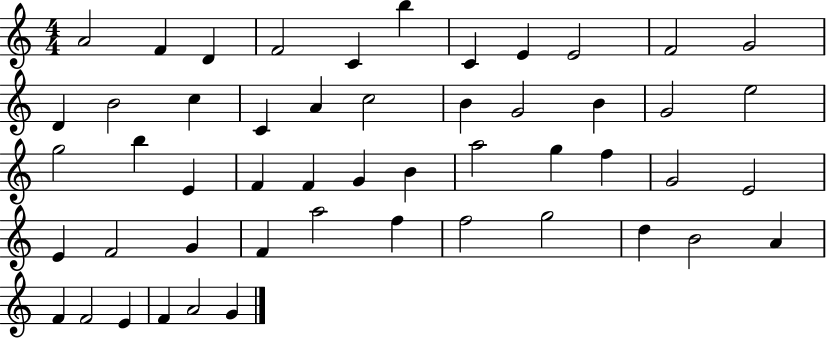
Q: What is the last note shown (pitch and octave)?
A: G4